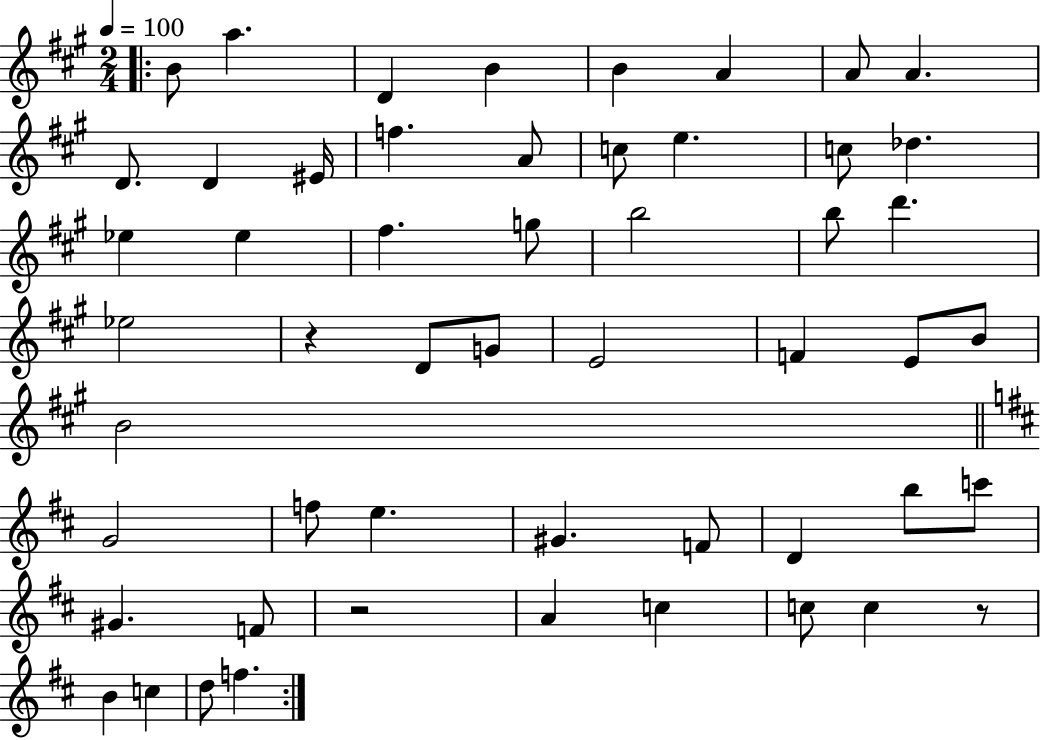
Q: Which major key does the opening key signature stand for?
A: A major